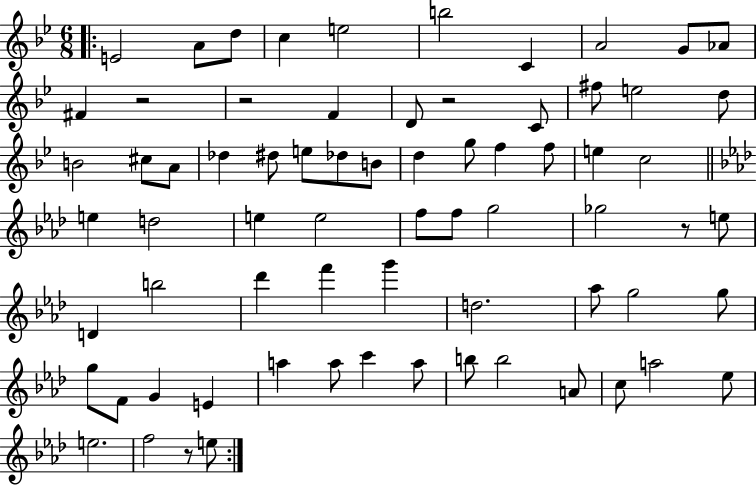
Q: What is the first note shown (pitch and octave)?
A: E4